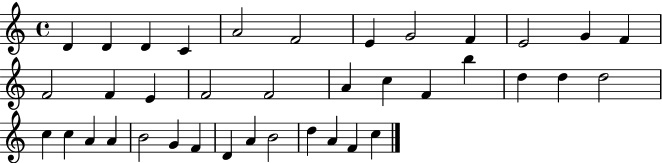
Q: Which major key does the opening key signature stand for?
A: C major